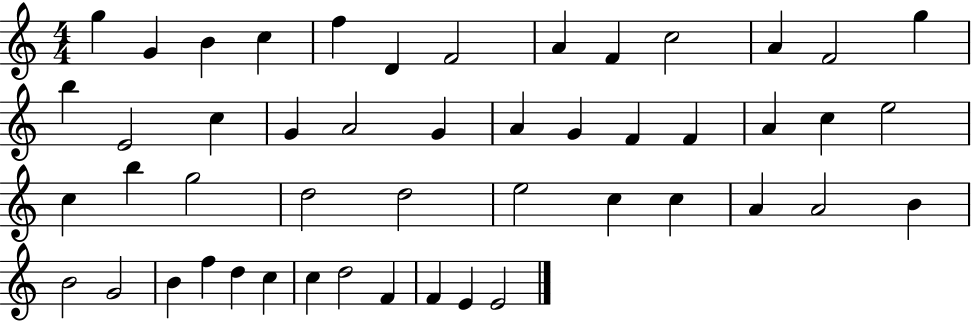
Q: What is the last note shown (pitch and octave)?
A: E4